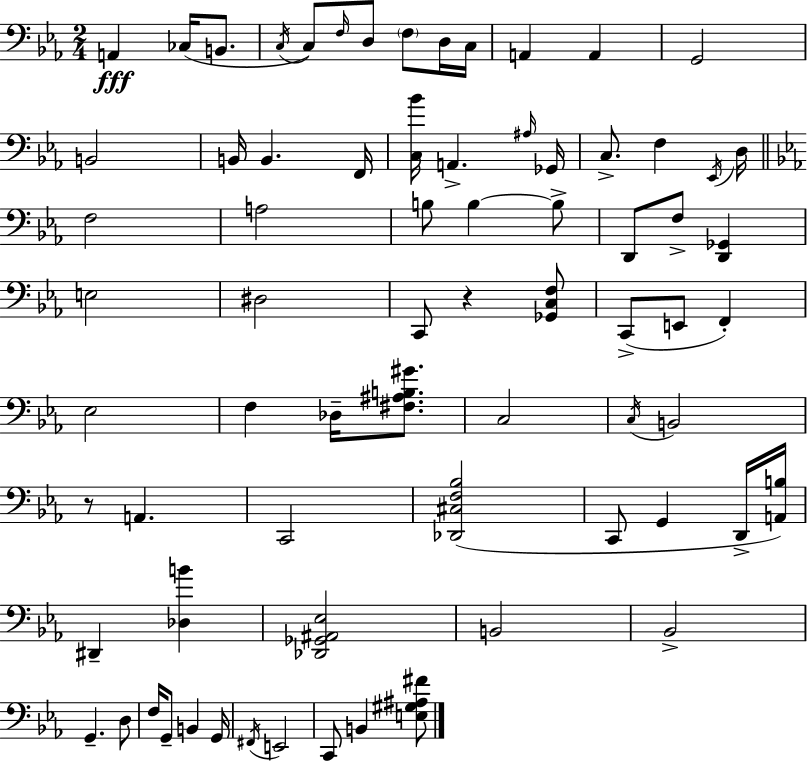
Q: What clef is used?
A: bass